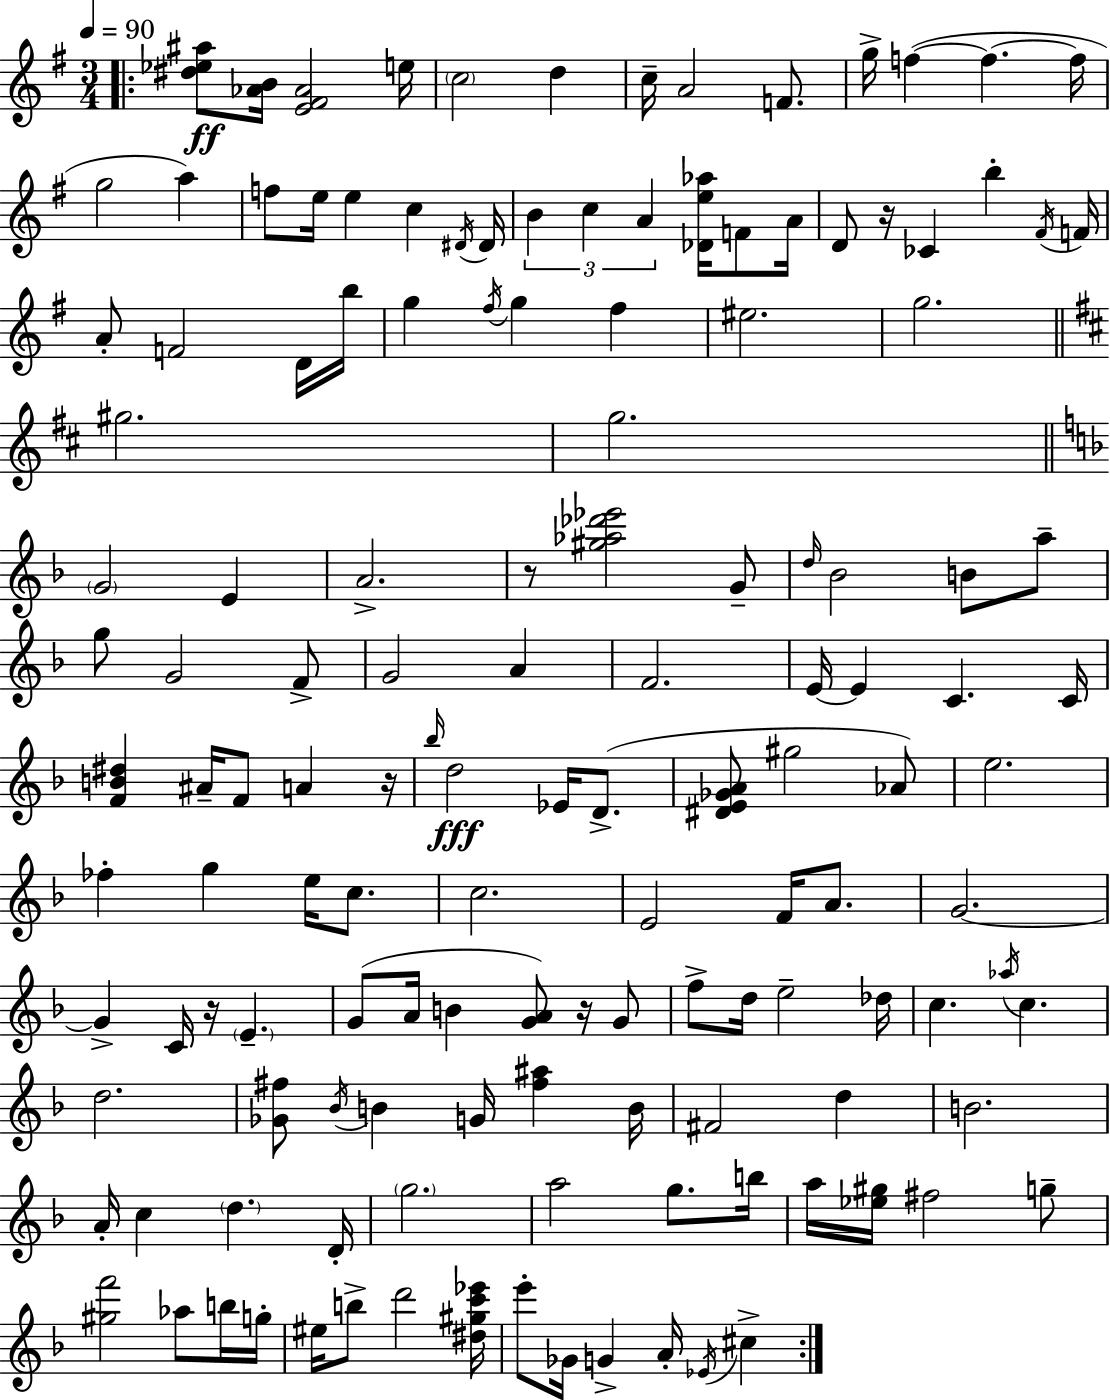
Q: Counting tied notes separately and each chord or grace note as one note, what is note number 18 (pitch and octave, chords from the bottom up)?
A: E5